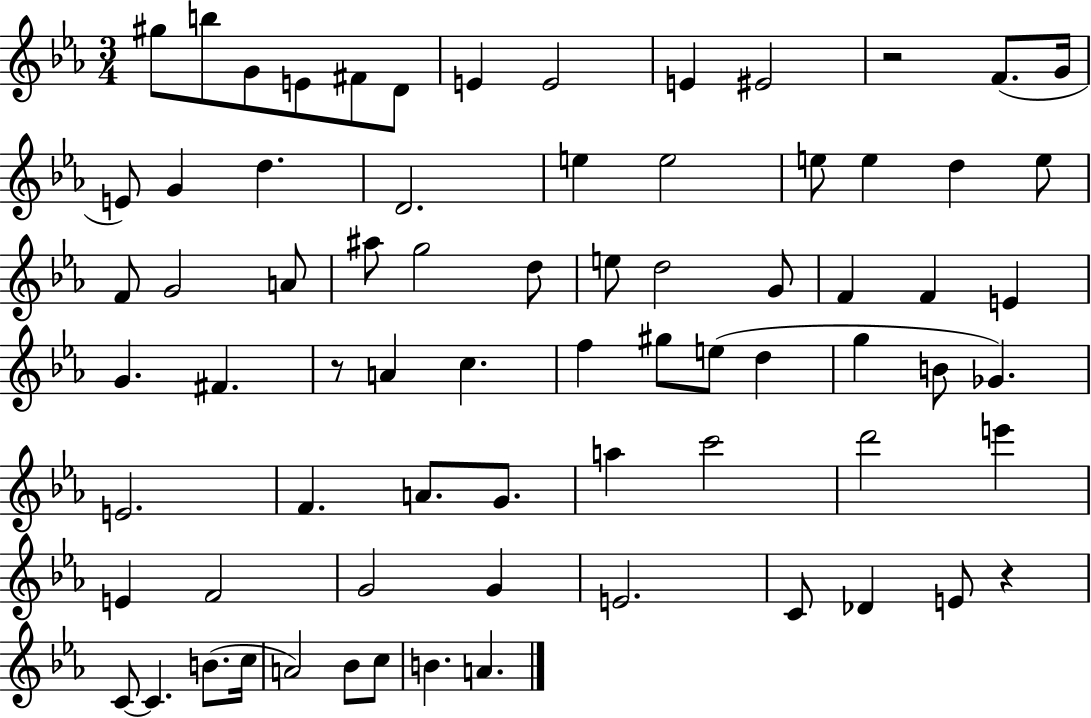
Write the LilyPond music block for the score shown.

{
  \clef treble
  \numericTimeSignature
  \time 3/4
  \key ees \major
  gis''8 b''8 g'8 e'8 fis'8 d'8 | e'4 e'2 | e'4 eis'2 | r2 f'8.( g'16 | \break e'8) g'4 d''4. | d'2. | e''4 e''2 | e''8 e''4 d''4 e''8 | \break f'8 g'2 a'8 | ais''8 g''2 d''8 | e''8 d''2 g'8 | f'4 f'4 e'4 | \break g'4. fis'4. | r8 a'4 c''4. | f''4 gis''8 e''8( d''4 | g''4 b'8 ges'4.) | \break e'2. | f'4. a'8. g'8. | a''4 c'''2 | d'''2 e'''4 | \break e'4 f'2 | g'2 g'4 | e'2. | c'8 des'4 e'8 r4 | \break c'8~ c'4. b'8.( c''16 | a'2) bes'8 c''8 | b'4. a'4. | \bar "|."
}